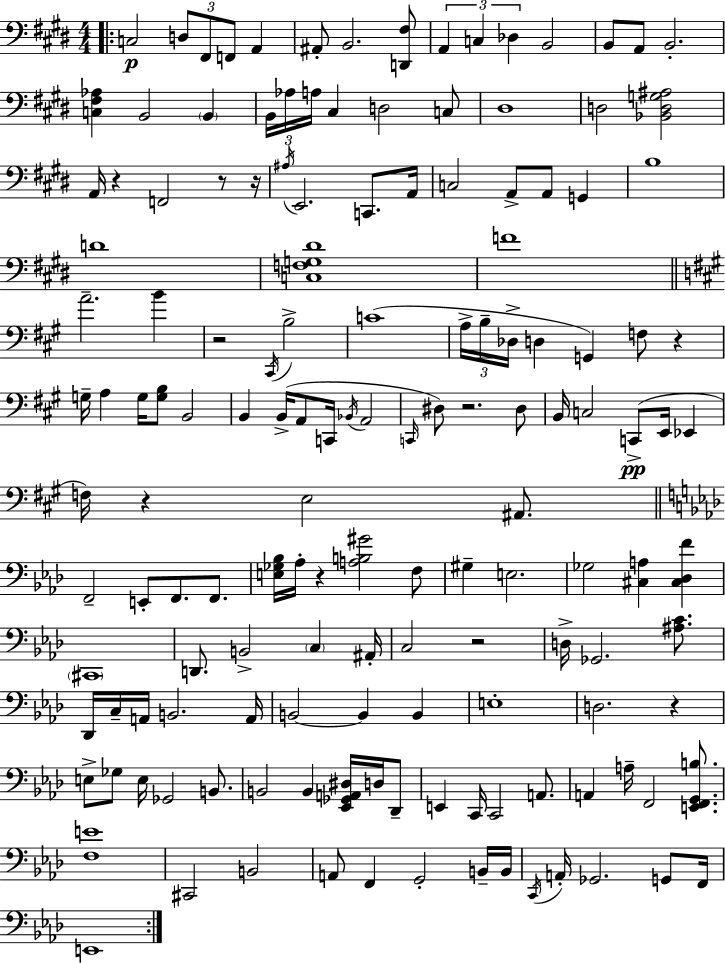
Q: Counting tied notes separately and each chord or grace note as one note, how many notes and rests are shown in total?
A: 148